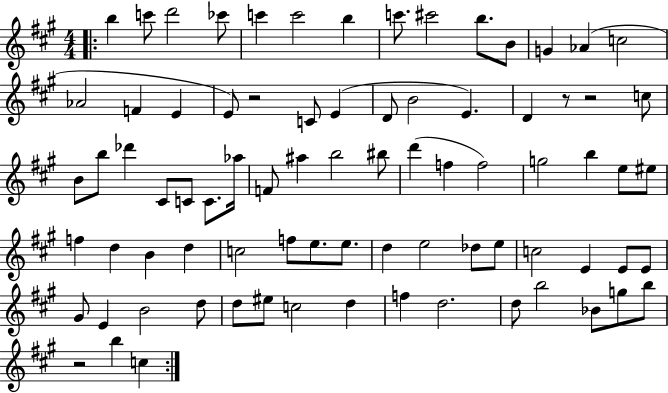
{
  \clef treble
  \numericTimeSignature
  \time 4/4
  \key a \major
  \repeat volta 2 { \bar ".|:" b''4 c'''8 d'''2 ces'''8 | c'''4 c'''2 b''4 | c'''8. cis'''2 b''8. b'8 | g'4 aes'4( c''2 | \break aes'2 f'4 e'4 | e'8) r2 c'8 e'4( | d'8 b'2 e'4.) | d'4 r8 r2 c''8 | \break b'8 b''8 des'''4 cis'8 c'8 c'8. aes''16 | f'8 ais''4 b''2 bis''8 | d'''4( f''4 f''2) | g''2 b''4 e''8 eis''8 | \break f''4 d''4 b'4 d''4 | c''2 f''8 e''8. e''8. | d''4 e''2 des''8 e''8 | c''2 e'4 e'8 e'8 | \break gis'8 e'4 b'2 d''8 | d''8 eis''8 c''2 d''4 | f''4 d''2. | d''8 b''2 bes'8 g''8 b''8 | \break r2 b''4 c''4 | }
}